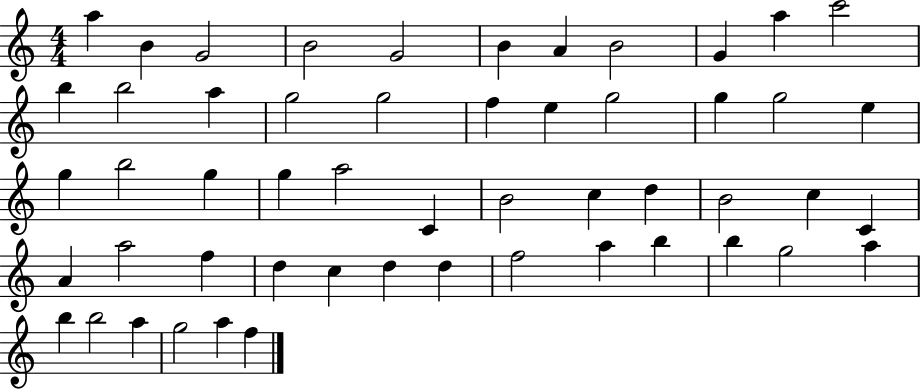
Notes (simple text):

A5/q B4/q G4/h B4/h G4/h B4/q A4/q B4/h G4/q A5/q C6/h B5/q B5/h A5/q G5/h G5/h F5/q E5/q G5/h G5/q G5/h E5/q G5/q B5/h G5/q G5/q A5/h C4/q B4/h C5/q D5/q B4/h C5/q C4/q A4/q A5/h F5/q D5/q C5/q D5/q D5/q F5/h A5/q B5/q B5/q G5/h A5/q B5/q B5/h A5/q G5/h A5/q F5/q